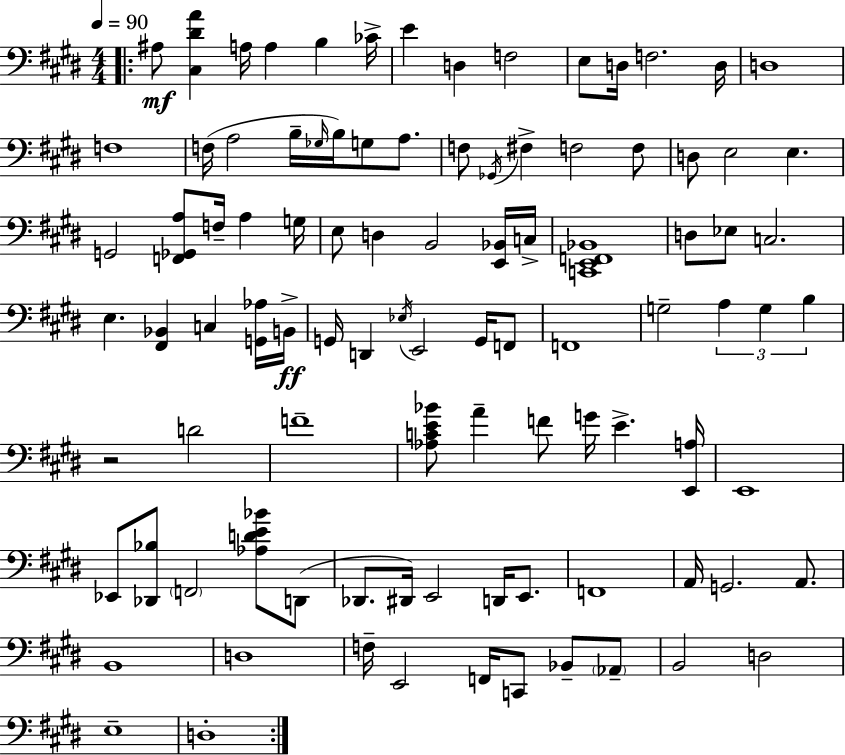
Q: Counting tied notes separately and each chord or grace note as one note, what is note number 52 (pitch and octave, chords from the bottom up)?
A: Eb3